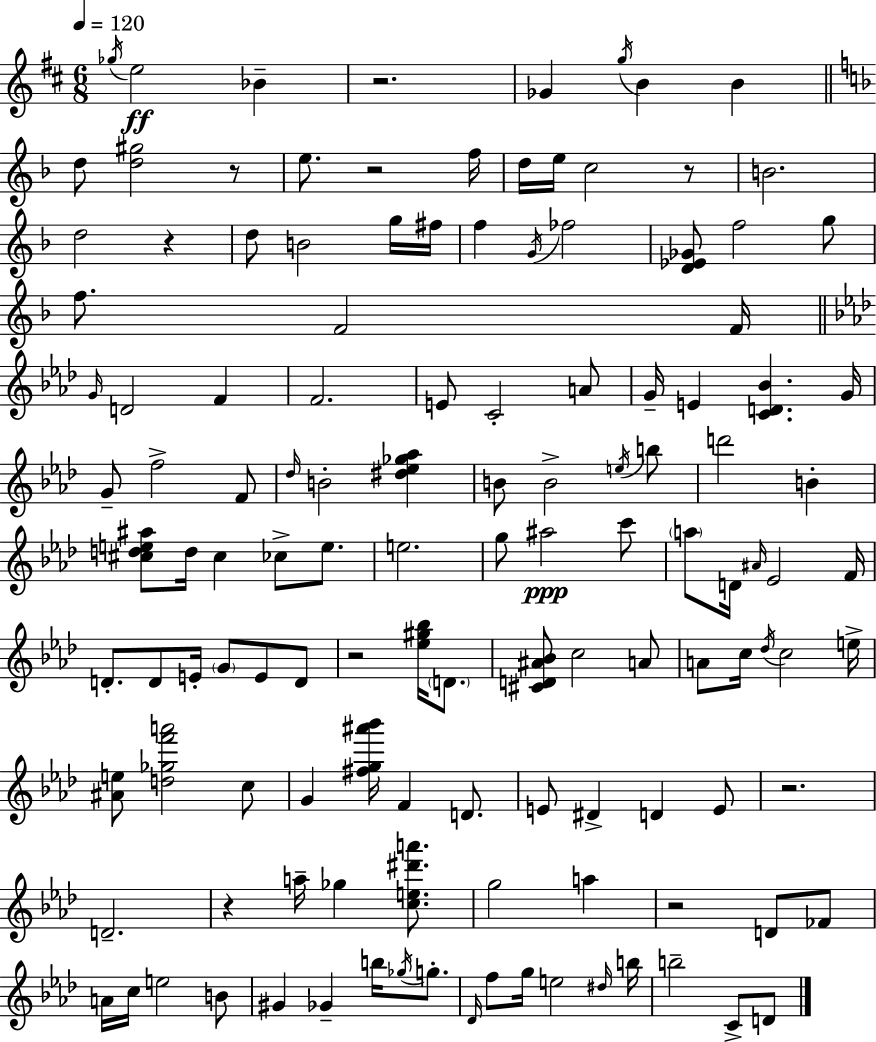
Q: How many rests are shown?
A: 9